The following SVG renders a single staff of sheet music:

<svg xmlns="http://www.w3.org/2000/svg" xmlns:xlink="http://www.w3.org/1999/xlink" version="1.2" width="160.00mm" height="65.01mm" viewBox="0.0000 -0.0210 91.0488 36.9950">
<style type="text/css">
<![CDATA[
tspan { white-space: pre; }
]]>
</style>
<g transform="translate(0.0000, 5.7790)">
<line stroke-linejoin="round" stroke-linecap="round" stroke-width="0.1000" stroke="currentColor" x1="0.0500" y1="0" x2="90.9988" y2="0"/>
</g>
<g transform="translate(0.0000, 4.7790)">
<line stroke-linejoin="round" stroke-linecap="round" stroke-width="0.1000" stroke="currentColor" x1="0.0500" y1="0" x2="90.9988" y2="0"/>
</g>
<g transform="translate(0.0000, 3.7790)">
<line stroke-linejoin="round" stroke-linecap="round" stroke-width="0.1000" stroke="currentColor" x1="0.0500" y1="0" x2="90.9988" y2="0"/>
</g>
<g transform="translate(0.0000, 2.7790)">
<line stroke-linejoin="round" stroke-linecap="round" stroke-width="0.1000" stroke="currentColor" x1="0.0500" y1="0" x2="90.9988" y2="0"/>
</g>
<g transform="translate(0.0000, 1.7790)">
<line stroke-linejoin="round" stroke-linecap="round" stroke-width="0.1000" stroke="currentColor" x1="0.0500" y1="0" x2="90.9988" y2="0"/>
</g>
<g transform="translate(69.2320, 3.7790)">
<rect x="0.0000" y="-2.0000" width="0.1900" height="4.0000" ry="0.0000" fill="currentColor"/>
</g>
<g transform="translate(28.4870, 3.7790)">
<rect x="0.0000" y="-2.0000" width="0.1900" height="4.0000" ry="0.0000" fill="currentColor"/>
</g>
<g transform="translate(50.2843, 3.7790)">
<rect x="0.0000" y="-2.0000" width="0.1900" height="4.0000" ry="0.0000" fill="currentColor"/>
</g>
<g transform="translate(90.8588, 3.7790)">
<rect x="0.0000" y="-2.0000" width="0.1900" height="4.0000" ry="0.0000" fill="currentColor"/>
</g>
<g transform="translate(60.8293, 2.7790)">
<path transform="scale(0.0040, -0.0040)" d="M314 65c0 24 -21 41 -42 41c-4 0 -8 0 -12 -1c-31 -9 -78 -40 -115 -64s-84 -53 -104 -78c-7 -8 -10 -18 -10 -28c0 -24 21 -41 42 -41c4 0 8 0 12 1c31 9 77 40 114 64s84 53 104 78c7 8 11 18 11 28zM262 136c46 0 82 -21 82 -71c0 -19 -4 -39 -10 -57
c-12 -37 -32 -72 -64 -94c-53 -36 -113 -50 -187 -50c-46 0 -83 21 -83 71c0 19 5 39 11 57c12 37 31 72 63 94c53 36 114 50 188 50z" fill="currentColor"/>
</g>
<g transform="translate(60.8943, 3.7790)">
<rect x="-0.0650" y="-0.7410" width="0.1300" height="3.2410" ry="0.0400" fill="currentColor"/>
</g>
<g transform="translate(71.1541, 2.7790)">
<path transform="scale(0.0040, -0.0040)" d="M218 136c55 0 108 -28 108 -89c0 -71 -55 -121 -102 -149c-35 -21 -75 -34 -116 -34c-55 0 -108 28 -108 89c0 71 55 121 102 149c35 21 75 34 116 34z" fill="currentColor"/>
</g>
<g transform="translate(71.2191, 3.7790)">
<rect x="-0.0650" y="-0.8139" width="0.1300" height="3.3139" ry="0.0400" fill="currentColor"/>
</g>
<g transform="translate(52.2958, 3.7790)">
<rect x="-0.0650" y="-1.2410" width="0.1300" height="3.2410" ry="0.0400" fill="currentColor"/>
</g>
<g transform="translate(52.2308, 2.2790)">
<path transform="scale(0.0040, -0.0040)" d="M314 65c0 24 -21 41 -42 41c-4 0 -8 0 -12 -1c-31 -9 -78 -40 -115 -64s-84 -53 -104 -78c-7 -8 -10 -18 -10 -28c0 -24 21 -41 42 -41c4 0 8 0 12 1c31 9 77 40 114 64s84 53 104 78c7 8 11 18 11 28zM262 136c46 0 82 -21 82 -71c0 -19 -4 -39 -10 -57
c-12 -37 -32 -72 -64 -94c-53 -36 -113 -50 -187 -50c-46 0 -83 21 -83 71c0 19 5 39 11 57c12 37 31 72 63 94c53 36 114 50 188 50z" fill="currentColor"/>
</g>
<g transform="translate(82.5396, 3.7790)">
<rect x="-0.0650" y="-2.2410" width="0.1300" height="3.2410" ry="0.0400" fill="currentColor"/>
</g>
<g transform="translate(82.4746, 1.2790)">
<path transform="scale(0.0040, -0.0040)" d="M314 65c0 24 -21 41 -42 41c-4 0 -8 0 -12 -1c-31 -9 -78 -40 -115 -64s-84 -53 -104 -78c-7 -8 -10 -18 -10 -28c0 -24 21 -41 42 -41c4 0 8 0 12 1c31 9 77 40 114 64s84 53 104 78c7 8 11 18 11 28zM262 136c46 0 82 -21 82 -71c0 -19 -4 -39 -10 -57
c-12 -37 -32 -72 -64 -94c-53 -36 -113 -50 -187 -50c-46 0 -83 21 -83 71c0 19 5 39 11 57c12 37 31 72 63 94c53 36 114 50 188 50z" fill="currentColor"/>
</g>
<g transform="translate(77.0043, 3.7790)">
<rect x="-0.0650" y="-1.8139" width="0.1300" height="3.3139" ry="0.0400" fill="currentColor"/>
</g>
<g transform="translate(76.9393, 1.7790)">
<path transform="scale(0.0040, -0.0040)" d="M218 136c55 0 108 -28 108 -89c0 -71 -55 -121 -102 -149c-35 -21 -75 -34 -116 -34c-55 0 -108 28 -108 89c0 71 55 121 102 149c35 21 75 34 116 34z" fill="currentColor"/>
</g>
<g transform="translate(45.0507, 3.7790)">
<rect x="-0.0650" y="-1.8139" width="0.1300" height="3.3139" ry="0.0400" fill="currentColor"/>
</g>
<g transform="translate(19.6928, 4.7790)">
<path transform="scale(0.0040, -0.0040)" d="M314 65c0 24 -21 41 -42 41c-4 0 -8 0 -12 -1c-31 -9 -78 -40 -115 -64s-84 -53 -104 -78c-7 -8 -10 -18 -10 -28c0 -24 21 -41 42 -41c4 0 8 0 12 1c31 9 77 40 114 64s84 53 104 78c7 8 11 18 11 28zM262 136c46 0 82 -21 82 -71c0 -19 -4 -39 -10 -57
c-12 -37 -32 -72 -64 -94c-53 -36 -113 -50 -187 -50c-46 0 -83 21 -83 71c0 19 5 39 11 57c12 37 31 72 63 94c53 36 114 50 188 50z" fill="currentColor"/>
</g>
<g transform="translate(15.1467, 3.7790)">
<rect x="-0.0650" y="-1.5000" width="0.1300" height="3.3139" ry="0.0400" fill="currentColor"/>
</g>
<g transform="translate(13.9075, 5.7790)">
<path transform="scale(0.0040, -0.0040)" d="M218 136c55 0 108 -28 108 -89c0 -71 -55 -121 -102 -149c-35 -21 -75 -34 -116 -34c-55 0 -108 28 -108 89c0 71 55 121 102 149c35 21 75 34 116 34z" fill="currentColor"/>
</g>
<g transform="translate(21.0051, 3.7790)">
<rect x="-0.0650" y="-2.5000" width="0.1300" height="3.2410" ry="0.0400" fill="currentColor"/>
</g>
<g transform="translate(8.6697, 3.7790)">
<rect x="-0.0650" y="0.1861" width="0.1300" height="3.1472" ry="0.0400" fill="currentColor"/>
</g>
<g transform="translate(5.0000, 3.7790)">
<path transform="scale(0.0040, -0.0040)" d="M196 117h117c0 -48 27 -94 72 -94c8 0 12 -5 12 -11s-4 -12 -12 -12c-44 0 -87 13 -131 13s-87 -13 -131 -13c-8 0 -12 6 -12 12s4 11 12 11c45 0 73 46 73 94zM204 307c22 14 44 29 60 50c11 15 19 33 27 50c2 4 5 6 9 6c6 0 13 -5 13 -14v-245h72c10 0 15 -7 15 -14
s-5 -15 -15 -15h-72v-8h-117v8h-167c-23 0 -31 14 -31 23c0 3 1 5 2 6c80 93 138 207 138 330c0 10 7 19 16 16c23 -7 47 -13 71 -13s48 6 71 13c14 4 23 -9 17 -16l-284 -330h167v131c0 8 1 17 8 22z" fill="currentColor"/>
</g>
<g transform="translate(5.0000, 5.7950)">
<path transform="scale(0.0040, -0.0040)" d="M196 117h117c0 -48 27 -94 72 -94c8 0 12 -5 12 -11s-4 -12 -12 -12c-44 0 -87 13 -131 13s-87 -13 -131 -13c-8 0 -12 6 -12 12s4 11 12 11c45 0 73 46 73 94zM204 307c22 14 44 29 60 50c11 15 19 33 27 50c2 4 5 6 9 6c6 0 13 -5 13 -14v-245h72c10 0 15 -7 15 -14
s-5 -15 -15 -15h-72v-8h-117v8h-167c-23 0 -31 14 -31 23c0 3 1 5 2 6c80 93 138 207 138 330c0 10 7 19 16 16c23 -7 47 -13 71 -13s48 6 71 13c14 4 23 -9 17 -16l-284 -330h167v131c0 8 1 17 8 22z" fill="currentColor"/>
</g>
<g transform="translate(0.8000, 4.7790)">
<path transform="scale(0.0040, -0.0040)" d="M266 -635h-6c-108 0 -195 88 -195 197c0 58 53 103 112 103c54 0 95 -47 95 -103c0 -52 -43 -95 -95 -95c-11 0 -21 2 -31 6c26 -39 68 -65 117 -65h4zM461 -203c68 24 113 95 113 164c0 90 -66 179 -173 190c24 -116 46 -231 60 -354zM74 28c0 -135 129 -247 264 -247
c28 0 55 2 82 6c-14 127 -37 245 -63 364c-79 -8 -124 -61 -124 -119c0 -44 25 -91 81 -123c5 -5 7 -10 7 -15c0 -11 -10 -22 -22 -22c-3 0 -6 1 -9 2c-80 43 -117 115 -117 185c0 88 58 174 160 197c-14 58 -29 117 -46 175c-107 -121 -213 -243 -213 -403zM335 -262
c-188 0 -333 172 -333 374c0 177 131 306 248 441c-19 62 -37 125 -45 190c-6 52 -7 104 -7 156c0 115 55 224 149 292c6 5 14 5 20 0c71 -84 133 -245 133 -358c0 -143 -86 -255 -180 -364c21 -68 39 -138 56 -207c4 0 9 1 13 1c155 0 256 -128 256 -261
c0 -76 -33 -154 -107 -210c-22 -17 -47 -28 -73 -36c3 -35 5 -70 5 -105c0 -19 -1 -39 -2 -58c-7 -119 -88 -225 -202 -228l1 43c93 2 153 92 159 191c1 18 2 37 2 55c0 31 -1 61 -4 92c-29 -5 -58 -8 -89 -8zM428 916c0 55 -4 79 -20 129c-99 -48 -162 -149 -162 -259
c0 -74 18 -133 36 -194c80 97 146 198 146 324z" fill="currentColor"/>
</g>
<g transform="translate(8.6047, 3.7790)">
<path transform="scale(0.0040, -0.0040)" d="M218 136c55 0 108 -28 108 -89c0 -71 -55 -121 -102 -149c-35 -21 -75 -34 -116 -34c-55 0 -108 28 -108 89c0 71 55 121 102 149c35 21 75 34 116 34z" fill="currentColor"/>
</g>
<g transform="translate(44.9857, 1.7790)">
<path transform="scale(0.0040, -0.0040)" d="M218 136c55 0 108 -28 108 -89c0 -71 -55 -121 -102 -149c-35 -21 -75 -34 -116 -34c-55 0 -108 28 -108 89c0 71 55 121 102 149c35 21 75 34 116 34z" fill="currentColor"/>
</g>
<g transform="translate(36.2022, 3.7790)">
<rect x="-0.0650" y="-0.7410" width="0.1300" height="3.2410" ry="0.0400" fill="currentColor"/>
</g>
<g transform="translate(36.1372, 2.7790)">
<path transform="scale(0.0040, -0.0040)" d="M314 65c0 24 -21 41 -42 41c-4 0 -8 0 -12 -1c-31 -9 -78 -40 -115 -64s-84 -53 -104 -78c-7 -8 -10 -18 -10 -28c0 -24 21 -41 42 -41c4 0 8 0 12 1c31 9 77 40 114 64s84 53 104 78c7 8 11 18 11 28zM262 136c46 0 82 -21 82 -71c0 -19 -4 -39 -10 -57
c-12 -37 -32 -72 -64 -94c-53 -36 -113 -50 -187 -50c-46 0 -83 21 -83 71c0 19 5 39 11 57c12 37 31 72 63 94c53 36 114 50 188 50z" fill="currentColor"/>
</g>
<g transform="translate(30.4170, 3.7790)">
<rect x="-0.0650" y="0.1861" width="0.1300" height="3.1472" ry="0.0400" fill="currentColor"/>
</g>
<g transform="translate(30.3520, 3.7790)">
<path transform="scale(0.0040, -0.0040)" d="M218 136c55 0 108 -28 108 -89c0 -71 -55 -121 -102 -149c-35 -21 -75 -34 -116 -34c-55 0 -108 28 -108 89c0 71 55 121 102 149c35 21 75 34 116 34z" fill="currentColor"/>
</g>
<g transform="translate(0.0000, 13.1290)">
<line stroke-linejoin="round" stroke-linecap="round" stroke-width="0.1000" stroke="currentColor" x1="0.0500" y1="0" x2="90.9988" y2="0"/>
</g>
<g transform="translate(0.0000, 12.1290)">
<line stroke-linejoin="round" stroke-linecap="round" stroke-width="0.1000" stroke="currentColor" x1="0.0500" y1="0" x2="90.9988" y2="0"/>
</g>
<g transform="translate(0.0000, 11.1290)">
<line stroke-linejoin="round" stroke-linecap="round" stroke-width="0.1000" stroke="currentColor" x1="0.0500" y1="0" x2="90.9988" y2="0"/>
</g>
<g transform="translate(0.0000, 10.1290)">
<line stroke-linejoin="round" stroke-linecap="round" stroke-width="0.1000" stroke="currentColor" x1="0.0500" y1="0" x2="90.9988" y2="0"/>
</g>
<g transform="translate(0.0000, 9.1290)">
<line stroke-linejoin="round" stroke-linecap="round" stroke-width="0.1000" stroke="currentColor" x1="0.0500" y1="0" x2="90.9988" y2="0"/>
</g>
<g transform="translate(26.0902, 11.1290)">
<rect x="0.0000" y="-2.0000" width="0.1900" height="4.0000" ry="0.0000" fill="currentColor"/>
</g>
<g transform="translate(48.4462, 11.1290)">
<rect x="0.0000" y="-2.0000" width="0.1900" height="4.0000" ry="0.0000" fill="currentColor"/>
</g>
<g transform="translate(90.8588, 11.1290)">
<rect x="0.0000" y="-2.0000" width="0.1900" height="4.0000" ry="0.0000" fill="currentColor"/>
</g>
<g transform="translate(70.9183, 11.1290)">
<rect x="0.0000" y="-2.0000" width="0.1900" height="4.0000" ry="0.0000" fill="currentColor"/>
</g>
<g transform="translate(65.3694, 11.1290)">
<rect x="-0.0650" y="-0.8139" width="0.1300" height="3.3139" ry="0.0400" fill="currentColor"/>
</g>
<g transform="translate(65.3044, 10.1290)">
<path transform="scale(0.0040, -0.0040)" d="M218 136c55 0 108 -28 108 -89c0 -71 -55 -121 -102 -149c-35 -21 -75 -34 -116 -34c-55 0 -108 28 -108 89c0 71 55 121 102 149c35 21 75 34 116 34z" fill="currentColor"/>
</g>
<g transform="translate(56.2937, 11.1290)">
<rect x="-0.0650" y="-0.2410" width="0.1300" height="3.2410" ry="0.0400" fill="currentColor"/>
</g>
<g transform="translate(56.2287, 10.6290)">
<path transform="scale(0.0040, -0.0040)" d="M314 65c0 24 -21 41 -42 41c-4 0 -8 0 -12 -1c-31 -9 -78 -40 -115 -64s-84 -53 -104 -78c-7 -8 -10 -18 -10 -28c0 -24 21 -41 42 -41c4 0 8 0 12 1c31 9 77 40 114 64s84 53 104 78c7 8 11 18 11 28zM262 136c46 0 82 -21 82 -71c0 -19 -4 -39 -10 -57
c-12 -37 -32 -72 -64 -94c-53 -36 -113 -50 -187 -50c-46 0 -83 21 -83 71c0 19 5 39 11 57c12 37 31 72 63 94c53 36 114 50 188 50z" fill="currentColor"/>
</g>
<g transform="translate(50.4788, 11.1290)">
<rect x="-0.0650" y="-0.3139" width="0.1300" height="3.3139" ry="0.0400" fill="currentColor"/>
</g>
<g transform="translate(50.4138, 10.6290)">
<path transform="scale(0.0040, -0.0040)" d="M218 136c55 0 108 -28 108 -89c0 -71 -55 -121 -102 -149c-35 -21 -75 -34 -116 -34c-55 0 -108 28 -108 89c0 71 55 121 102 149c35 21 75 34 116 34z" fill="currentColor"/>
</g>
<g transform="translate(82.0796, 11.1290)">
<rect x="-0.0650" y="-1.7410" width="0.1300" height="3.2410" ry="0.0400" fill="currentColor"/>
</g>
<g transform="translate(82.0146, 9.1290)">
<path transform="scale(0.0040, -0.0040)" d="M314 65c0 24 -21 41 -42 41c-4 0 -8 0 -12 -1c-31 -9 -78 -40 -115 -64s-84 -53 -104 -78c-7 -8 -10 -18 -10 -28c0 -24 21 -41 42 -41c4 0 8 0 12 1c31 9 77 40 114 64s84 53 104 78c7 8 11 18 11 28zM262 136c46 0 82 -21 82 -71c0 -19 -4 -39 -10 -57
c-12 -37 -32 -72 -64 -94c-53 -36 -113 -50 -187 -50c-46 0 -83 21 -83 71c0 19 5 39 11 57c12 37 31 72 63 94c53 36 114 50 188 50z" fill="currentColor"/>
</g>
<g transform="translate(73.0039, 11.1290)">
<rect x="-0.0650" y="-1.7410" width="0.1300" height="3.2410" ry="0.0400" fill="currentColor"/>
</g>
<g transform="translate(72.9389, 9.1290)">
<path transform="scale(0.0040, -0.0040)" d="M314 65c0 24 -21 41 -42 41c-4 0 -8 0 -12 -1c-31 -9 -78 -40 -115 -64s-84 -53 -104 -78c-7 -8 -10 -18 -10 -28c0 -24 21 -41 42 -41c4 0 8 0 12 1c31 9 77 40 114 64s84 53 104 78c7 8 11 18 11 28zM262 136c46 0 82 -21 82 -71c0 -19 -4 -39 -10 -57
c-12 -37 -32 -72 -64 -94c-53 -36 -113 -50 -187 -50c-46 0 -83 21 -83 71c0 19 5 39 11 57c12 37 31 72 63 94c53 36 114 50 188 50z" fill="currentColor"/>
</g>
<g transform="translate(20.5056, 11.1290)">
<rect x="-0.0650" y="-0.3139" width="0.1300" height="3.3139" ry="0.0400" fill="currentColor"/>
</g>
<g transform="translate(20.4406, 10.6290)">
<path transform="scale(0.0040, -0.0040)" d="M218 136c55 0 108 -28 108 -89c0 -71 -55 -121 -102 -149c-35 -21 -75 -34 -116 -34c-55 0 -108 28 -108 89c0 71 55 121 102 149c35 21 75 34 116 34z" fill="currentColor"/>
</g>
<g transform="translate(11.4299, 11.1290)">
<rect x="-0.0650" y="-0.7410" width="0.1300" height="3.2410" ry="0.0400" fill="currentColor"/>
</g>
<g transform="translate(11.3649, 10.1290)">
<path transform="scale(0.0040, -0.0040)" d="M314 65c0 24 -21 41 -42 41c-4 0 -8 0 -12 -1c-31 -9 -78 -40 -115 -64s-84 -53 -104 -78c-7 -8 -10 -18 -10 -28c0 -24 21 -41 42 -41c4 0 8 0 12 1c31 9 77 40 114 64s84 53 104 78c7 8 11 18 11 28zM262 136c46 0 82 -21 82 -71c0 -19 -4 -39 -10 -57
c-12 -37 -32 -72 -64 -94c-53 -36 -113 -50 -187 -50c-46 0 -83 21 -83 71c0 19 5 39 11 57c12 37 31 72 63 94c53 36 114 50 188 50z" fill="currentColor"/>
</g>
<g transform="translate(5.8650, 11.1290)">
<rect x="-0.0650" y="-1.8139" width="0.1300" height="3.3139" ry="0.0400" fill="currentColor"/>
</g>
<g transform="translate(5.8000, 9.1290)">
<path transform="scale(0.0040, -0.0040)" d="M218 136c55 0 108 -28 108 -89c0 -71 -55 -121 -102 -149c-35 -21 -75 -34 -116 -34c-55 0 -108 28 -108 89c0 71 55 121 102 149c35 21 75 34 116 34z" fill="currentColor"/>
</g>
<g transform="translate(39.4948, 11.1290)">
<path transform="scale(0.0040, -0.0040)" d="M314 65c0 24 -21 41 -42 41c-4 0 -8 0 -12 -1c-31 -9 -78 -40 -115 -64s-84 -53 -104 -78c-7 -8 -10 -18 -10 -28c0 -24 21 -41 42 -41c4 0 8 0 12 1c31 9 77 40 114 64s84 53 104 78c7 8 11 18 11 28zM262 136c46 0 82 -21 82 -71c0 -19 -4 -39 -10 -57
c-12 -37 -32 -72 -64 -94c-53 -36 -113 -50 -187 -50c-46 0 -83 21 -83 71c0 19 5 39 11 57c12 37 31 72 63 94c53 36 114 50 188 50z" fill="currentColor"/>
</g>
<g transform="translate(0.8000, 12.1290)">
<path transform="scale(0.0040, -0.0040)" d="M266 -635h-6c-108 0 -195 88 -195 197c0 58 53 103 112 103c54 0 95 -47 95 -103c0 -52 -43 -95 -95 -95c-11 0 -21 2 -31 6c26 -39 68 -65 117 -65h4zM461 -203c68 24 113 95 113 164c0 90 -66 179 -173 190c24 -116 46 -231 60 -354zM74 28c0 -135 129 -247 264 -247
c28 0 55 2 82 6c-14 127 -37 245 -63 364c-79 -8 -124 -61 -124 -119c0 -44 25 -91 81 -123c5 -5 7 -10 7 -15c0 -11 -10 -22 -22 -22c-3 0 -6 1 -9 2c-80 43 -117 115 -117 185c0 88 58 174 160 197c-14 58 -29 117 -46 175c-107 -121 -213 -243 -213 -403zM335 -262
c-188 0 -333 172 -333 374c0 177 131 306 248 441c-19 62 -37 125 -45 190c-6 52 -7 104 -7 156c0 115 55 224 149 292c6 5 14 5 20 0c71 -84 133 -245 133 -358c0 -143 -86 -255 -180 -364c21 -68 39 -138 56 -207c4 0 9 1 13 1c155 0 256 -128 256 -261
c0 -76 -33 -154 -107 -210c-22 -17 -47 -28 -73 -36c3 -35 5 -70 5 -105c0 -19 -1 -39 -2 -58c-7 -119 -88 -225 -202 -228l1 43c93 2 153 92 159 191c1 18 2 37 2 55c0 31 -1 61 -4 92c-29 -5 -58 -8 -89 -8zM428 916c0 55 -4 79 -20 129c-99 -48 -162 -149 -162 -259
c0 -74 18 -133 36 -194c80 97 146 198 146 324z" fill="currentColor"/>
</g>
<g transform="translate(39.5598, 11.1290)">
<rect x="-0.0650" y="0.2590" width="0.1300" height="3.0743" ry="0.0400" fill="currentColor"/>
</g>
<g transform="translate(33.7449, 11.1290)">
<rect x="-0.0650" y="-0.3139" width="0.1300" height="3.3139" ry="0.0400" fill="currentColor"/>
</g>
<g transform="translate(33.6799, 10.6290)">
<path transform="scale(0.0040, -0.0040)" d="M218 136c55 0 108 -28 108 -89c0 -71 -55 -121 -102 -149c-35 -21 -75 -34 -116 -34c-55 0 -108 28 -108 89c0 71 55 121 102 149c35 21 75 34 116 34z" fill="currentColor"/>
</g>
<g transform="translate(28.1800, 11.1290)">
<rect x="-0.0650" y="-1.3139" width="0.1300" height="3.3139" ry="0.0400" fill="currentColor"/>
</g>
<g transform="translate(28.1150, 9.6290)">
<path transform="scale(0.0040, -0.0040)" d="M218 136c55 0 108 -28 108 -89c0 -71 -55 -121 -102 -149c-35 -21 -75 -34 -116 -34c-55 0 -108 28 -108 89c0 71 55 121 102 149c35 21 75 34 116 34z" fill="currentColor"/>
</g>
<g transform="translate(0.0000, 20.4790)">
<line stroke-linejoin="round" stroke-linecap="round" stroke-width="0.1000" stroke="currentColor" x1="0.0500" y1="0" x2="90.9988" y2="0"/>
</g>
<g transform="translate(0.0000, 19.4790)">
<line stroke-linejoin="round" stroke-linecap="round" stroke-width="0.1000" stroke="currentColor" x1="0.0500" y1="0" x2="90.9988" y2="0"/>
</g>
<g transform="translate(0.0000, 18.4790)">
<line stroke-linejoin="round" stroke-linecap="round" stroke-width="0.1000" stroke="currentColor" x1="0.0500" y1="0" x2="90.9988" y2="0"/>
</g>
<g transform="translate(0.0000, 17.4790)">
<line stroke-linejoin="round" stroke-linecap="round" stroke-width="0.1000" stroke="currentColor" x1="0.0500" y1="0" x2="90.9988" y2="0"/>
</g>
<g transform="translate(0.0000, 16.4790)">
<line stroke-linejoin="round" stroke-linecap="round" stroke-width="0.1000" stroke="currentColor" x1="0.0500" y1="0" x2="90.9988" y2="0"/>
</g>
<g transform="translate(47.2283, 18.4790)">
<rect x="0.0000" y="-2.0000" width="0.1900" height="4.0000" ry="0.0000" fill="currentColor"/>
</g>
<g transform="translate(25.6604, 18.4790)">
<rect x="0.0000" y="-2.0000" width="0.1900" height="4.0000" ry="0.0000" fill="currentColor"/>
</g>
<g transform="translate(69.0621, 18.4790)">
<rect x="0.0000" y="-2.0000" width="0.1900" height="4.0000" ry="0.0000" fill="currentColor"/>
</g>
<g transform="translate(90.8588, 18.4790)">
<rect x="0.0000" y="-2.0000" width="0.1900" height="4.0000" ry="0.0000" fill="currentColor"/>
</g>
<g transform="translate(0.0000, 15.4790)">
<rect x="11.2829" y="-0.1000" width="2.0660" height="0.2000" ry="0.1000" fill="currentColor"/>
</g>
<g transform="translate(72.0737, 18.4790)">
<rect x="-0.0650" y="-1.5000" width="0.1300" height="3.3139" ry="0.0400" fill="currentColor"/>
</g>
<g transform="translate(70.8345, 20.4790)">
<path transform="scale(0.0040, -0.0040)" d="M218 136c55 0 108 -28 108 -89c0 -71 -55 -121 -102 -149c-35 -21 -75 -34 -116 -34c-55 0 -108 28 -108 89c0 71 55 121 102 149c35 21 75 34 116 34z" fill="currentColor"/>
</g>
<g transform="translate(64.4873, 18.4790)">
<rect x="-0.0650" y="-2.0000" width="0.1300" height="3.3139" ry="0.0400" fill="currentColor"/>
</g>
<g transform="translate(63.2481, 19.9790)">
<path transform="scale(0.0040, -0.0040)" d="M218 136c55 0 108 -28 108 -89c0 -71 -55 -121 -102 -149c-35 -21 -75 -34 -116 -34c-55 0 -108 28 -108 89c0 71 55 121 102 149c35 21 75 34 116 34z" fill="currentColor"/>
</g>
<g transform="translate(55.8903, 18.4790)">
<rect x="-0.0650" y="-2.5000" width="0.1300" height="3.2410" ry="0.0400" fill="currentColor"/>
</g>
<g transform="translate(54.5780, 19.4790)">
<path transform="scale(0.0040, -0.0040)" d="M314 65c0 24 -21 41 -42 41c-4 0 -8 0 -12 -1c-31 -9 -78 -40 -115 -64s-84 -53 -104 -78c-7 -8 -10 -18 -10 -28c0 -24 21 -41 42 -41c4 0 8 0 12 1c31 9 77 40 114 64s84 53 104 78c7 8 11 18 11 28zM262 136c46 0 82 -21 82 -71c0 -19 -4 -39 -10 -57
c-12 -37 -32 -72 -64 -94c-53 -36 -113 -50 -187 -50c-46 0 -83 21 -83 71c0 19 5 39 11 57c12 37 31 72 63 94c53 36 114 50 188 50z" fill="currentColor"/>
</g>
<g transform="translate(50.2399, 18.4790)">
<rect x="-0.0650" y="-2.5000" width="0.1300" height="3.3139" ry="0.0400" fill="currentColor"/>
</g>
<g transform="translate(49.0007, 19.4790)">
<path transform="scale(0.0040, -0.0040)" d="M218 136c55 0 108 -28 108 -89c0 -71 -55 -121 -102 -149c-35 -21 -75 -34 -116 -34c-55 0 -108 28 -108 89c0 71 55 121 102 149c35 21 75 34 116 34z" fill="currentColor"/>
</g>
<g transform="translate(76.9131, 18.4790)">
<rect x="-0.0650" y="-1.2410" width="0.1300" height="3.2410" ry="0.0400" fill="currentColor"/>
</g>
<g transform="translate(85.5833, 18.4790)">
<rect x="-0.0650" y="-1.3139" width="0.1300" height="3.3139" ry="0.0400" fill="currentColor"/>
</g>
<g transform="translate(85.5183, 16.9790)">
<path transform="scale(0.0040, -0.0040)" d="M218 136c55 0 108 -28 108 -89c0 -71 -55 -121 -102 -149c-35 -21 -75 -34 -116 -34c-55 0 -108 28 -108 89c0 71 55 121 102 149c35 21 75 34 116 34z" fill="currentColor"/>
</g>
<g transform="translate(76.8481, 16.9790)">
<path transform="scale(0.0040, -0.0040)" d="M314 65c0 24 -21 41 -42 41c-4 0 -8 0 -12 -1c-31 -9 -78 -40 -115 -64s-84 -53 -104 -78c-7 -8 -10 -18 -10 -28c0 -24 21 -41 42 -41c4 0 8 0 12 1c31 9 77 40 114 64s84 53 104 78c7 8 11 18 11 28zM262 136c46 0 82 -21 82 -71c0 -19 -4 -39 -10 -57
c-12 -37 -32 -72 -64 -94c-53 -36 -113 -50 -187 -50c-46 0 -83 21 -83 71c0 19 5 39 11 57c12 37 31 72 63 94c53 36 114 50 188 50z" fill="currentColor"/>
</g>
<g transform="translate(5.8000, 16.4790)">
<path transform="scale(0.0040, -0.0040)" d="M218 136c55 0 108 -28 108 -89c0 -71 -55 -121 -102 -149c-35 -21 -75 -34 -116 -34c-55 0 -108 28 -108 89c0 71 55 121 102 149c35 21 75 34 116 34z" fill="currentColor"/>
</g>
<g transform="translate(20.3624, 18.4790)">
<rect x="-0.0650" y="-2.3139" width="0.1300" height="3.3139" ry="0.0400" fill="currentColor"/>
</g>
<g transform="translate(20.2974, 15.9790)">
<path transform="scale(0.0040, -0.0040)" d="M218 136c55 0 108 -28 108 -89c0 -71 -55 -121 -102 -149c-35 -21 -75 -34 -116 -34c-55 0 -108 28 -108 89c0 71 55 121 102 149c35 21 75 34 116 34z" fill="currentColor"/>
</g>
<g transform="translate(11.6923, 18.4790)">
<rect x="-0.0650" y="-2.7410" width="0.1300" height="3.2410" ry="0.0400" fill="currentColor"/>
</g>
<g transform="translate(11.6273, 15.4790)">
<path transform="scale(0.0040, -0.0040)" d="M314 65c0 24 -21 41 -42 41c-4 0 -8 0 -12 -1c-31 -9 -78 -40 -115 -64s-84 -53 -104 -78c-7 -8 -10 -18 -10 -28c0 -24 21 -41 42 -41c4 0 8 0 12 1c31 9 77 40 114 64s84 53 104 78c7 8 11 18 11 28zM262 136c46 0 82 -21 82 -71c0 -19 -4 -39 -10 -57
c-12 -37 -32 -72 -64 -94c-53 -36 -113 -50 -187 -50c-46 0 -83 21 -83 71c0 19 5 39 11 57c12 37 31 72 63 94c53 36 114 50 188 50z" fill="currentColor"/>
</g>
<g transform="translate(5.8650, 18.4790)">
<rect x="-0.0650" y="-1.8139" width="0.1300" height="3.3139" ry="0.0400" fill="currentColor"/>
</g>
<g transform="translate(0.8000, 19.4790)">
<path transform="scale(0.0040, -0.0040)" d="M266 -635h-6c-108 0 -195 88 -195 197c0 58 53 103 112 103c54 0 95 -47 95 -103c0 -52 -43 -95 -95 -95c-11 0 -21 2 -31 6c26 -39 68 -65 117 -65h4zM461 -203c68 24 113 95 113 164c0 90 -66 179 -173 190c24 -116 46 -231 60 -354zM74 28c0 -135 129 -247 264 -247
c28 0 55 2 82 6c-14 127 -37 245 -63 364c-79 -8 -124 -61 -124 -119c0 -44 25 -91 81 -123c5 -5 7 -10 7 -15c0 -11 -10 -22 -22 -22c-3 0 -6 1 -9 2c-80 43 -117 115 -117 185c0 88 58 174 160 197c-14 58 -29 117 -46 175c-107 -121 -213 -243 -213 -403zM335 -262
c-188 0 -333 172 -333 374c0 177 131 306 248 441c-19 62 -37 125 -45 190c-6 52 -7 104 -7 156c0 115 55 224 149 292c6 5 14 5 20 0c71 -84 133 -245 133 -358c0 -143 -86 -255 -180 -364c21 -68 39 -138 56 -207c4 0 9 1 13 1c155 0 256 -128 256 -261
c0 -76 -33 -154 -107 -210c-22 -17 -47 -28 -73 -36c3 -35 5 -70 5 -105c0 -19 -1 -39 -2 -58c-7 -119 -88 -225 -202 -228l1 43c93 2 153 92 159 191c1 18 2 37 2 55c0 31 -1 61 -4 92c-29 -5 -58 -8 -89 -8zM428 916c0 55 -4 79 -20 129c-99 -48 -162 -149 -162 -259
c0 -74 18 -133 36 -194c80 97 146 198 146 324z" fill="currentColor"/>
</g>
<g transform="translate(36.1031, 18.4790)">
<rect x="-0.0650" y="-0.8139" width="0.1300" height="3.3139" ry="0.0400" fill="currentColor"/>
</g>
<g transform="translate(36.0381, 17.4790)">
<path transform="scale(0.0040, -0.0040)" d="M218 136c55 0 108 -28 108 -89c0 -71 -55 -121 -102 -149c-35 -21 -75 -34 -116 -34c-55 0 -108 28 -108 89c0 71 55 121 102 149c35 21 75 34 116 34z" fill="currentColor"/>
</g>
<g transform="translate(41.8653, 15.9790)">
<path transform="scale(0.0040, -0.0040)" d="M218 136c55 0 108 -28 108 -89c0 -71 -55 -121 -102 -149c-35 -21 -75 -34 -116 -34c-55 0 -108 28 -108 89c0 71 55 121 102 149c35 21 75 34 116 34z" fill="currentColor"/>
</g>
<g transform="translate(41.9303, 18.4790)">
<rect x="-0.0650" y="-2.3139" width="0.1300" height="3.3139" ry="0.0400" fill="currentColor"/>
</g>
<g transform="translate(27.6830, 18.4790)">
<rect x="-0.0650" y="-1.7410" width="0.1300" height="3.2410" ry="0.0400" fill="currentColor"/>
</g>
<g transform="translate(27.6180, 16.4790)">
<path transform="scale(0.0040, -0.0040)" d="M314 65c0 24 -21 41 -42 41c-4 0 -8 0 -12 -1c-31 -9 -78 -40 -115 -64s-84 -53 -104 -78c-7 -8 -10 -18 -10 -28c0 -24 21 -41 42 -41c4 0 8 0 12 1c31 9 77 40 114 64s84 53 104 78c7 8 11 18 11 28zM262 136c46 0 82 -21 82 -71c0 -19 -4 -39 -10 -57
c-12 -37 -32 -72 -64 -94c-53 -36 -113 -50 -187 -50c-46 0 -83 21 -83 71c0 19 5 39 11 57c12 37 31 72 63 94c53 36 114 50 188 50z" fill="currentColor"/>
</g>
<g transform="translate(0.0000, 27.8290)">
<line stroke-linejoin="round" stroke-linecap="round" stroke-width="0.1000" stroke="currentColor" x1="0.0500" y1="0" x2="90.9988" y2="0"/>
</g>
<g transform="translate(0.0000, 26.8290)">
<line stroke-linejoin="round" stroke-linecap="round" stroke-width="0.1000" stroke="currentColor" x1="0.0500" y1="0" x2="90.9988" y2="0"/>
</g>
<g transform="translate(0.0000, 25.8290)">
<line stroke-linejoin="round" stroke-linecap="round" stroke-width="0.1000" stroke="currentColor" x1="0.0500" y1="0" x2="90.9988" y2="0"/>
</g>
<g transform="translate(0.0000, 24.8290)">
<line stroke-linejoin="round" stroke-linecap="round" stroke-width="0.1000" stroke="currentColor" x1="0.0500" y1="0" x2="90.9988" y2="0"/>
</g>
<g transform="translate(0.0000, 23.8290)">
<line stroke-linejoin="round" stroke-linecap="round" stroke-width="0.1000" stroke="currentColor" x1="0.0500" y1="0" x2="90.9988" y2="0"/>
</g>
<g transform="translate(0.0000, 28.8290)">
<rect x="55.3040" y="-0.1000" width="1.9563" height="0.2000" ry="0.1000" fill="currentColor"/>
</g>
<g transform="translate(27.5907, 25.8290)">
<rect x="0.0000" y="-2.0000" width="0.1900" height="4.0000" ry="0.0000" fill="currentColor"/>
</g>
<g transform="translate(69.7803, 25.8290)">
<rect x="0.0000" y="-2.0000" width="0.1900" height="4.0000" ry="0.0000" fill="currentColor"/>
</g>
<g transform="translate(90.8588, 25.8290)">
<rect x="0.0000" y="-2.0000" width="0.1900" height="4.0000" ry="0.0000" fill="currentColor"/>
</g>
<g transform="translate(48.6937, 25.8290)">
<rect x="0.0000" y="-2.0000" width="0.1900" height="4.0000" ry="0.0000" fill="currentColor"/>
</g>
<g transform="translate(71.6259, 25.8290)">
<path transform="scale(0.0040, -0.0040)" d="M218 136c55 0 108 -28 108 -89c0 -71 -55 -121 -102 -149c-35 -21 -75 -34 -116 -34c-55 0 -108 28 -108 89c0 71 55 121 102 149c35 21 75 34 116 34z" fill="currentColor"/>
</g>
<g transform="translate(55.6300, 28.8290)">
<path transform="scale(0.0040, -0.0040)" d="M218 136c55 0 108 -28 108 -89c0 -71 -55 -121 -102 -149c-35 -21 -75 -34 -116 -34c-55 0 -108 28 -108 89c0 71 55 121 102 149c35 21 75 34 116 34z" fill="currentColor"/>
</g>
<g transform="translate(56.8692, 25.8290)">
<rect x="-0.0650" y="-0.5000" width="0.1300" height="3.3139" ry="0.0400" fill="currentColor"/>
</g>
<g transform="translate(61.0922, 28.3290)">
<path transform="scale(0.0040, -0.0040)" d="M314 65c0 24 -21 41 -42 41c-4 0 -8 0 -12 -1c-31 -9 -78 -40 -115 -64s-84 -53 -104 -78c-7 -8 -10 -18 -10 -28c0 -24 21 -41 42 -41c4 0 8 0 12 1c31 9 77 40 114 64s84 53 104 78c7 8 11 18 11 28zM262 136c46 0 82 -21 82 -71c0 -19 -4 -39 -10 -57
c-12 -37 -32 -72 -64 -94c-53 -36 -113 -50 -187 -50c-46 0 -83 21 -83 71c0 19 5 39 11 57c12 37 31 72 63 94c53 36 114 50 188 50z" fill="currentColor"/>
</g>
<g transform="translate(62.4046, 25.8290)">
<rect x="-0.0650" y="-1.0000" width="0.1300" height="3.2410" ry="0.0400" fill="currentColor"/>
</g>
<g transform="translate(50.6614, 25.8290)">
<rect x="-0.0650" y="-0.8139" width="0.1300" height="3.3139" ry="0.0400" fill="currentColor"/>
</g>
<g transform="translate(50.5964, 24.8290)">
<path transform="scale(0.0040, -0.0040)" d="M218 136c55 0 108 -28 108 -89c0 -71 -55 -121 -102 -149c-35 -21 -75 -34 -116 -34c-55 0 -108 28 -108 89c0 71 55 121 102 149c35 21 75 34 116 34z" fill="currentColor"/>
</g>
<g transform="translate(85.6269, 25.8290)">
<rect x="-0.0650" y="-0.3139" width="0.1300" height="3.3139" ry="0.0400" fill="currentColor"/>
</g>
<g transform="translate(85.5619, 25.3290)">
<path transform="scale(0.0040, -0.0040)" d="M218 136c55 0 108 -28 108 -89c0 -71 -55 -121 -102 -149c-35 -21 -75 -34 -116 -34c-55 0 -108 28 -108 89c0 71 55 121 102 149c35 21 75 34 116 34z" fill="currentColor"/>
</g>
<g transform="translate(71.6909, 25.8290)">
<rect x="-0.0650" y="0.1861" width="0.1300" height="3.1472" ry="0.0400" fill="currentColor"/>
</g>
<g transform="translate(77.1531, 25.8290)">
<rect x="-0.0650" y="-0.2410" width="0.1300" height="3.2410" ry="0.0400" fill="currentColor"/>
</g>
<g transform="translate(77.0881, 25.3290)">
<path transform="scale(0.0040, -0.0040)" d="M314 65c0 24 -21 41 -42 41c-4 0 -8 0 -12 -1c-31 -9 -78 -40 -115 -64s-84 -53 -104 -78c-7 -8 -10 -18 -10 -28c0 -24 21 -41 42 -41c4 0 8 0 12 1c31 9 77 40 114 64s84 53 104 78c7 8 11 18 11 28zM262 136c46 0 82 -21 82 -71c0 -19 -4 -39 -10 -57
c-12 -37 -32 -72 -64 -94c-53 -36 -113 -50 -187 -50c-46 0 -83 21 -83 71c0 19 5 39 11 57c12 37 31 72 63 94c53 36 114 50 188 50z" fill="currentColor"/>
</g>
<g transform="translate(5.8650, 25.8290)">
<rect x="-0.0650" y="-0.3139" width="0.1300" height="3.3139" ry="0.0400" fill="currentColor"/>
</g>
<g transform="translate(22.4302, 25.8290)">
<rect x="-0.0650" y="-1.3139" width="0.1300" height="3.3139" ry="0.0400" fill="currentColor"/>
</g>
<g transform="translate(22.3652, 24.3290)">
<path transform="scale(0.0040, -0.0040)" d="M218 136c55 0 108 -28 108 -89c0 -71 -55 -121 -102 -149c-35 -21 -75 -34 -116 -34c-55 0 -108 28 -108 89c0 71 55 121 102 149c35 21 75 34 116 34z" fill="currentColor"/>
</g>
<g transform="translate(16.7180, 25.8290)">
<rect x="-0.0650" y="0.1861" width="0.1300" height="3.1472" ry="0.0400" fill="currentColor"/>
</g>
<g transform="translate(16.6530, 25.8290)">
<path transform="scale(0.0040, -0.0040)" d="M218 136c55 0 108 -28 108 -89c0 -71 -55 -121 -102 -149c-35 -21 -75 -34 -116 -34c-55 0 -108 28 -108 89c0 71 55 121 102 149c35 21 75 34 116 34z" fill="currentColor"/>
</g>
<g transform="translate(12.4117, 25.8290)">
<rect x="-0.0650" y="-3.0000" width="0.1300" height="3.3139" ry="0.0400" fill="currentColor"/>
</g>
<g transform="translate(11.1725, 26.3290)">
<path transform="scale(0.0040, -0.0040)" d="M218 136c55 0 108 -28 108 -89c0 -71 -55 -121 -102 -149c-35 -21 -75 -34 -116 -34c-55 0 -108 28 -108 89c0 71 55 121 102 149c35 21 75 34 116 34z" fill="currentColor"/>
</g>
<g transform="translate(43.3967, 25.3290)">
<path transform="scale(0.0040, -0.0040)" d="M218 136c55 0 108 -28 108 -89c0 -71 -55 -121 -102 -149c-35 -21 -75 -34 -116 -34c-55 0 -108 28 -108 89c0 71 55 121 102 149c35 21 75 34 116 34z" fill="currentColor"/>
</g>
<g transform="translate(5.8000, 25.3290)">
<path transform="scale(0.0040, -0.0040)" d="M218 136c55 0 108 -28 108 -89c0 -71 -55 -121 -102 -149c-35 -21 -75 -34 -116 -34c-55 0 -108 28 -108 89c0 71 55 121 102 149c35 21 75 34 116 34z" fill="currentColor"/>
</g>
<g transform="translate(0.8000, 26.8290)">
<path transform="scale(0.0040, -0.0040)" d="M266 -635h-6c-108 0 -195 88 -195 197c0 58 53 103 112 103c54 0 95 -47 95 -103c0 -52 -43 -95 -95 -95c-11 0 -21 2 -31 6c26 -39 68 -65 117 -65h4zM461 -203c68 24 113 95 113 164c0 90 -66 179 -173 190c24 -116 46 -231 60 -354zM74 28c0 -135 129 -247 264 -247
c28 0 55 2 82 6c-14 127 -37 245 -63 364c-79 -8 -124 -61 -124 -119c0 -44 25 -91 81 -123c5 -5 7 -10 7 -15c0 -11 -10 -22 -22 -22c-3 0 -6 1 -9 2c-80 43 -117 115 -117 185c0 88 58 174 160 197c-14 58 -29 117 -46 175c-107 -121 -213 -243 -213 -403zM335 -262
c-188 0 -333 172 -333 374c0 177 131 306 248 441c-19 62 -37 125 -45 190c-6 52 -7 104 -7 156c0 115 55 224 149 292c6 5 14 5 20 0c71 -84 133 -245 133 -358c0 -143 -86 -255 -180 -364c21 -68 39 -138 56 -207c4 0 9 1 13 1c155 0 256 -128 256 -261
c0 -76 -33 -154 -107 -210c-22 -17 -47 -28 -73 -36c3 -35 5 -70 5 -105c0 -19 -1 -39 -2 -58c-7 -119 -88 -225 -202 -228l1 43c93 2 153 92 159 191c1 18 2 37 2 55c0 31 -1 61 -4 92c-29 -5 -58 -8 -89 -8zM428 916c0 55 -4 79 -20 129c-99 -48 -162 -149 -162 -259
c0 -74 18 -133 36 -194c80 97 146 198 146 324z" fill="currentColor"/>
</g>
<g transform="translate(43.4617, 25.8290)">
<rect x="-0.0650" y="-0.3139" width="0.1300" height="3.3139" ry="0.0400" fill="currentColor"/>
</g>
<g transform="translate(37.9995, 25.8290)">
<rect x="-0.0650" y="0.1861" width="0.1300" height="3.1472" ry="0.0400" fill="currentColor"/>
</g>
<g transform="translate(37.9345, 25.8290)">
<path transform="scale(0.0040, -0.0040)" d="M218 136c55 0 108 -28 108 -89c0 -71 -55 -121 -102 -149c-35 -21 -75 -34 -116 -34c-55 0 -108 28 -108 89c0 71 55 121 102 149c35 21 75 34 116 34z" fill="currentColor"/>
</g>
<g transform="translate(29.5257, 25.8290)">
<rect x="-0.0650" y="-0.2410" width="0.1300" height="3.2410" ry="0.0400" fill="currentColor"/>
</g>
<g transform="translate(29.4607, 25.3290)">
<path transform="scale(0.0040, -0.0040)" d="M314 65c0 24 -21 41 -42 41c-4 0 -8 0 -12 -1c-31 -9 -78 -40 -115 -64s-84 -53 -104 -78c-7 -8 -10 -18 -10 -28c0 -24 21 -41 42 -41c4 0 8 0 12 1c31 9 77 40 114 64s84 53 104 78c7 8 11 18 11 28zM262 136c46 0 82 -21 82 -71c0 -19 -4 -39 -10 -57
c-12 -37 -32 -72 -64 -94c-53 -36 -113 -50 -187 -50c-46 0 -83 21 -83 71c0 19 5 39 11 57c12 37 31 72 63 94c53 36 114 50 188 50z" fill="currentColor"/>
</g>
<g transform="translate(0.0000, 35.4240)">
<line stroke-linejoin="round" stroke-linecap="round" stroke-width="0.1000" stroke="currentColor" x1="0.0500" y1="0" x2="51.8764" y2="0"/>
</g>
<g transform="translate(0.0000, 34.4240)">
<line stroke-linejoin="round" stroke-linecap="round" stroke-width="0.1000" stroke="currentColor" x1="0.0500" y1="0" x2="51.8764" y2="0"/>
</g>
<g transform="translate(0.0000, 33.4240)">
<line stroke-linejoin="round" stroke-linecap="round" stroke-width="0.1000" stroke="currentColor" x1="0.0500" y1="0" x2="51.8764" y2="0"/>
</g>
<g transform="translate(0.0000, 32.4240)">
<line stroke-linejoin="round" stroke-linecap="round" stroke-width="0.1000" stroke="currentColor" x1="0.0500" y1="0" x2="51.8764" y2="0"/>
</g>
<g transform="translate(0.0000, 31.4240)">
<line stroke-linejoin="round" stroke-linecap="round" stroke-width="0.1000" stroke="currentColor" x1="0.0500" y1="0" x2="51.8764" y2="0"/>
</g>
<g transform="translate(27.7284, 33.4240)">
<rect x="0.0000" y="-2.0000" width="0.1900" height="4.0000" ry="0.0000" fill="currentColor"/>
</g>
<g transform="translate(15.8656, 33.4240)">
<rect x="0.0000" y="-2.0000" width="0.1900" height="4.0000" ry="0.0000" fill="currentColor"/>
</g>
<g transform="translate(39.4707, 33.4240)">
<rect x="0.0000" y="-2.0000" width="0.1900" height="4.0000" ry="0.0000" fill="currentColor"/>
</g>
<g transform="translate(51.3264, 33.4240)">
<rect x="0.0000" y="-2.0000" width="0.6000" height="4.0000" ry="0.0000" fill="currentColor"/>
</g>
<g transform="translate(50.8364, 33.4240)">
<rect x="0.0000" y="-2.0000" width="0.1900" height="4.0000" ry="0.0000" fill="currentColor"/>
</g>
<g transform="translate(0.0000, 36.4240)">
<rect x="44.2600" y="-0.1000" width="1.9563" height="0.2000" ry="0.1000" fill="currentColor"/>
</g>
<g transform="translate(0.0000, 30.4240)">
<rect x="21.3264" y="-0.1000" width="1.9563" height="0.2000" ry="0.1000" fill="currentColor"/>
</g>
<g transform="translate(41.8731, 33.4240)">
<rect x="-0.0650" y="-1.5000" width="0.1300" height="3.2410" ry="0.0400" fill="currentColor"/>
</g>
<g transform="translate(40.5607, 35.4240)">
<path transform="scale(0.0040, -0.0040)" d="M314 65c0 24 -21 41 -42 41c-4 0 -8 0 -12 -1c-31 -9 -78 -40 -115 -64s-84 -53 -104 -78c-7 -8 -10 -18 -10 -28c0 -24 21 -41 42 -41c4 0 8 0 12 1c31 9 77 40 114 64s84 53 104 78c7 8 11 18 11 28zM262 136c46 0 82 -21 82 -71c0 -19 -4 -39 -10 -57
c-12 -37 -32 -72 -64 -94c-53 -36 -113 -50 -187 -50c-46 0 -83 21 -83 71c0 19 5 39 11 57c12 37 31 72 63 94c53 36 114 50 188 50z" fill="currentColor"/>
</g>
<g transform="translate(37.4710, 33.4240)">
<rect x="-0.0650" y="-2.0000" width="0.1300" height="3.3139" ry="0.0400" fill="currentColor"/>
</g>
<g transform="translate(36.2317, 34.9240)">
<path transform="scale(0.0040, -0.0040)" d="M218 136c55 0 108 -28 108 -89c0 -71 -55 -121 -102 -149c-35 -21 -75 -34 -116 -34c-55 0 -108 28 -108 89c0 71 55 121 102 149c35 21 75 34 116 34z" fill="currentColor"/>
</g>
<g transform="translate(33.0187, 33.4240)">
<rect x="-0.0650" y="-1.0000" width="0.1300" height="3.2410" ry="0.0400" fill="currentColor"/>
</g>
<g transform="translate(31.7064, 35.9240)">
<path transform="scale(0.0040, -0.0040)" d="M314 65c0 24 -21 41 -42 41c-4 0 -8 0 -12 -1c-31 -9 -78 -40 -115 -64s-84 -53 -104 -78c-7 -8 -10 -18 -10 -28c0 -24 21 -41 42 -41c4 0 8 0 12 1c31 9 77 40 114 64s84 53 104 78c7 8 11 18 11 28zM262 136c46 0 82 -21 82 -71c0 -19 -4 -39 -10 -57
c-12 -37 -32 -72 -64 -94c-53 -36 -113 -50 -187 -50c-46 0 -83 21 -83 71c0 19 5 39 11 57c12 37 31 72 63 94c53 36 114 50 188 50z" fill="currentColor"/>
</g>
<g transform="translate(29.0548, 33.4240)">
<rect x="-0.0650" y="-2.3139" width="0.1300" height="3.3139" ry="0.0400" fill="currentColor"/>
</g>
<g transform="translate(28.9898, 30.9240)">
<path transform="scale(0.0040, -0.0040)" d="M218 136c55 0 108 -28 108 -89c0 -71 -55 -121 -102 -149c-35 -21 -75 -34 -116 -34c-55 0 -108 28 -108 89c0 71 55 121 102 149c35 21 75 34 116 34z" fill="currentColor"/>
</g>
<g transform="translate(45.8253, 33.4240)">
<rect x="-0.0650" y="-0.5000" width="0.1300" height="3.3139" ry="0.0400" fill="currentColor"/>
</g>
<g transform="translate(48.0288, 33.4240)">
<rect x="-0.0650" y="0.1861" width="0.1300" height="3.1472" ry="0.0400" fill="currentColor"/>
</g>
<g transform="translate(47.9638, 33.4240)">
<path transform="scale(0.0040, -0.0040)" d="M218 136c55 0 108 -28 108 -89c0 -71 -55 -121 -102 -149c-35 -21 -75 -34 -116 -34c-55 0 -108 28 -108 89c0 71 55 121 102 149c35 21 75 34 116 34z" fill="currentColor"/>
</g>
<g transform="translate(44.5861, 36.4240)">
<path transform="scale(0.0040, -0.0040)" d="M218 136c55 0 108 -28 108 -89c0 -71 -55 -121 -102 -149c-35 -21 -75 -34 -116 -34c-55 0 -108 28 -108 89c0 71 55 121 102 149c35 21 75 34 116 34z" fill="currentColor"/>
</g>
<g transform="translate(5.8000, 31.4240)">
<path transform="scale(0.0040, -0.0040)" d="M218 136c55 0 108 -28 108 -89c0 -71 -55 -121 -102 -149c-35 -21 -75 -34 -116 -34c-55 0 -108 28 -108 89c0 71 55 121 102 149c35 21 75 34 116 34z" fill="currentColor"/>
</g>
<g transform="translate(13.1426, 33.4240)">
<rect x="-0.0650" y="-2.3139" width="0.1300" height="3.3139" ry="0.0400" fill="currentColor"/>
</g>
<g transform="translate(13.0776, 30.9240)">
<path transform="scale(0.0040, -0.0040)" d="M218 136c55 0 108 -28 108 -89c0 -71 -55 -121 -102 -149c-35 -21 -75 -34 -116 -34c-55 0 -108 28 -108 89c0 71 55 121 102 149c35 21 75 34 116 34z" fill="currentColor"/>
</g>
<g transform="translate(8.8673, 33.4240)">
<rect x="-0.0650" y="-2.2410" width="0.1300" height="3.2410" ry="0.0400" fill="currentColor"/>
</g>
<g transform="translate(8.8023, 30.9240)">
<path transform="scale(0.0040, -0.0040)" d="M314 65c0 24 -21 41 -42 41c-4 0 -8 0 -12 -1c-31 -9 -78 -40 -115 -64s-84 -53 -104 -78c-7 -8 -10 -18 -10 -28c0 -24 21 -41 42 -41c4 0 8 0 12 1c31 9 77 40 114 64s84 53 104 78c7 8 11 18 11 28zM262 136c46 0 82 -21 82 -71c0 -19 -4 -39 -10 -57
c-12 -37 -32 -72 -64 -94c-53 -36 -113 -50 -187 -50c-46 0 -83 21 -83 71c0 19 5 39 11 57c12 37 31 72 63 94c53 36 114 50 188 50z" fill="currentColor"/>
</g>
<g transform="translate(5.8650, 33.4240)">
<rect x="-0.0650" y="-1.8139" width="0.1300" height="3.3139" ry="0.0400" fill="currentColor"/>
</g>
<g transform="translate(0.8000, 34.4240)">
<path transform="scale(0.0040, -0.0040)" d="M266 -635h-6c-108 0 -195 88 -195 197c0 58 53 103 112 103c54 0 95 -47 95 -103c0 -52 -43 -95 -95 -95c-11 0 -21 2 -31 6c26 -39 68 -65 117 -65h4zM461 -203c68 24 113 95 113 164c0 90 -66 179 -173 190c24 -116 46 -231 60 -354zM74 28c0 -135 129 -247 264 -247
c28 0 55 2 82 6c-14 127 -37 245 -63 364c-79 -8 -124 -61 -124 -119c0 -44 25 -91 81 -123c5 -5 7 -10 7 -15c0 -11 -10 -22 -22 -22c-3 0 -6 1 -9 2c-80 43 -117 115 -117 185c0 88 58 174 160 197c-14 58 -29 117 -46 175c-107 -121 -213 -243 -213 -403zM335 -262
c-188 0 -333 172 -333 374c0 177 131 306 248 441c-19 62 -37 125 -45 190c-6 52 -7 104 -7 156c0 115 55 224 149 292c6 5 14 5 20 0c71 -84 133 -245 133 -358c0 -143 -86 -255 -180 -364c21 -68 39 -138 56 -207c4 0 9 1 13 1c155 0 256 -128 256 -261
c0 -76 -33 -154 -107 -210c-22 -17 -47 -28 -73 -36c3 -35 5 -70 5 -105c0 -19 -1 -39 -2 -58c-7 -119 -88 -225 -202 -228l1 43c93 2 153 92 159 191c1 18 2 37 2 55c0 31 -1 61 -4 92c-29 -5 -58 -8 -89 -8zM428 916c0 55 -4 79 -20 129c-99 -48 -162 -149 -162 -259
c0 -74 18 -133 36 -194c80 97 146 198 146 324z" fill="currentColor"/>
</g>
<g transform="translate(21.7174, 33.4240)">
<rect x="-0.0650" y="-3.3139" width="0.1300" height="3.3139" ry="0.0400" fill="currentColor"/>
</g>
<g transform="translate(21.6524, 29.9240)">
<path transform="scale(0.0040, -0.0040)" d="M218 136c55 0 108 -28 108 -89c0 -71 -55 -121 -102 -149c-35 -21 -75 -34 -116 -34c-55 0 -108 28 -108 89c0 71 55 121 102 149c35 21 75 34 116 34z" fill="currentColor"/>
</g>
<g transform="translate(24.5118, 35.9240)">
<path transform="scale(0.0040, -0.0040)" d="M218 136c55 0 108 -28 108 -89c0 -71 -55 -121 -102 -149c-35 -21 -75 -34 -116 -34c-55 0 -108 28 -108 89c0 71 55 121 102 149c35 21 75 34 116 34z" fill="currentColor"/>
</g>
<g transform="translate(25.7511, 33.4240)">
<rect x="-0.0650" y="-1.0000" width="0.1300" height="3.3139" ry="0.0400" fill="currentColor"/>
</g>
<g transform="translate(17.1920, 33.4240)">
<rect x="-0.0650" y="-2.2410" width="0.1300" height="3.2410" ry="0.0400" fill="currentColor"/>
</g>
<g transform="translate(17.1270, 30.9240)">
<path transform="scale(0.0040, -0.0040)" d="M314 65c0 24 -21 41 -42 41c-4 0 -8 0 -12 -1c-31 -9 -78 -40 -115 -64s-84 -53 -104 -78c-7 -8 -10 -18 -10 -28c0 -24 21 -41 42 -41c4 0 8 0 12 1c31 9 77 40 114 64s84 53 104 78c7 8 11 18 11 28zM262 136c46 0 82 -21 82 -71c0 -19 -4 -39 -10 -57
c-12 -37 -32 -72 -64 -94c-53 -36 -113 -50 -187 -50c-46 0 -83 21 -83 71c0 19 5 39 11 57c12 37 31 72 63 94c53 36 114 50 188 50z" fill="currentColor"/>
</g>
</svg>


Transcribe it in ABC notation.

X:1
T:
M:4/4
L:1/8
K:C
B2 E2 G4 | B2 d4 f2 | e4 d4 | d2 f2 g4 |
f2 d4 c2 | e2 c2 B4 | c2 c4 d2 | f4 f4 |
f2 a4 g2 | f4 d2 g2 | G2 G4 F2 | E2 e4 e2 |
c2 A2 B2 e2 | c4 B2 c2 | d2 C2 D4 | B2 c4 c2 |
f2 g4 g2 | g4 b2 D2 | g2 D4 F2 | E4 C2 B2 |]